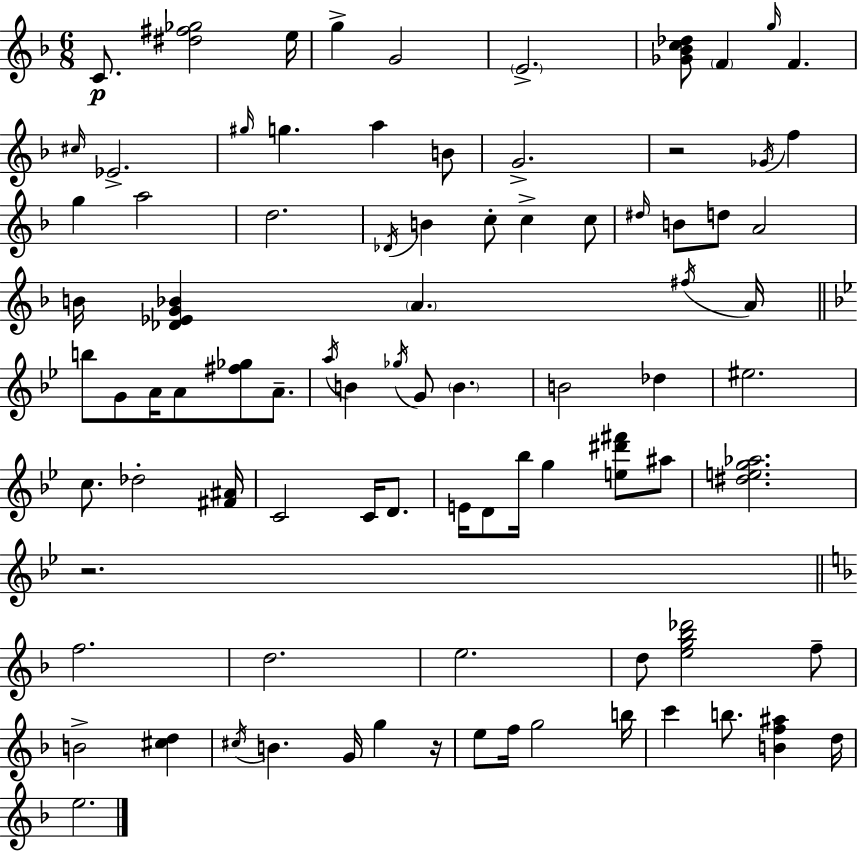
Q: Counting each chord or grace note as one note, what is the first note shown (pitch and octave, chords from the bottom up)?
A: C4